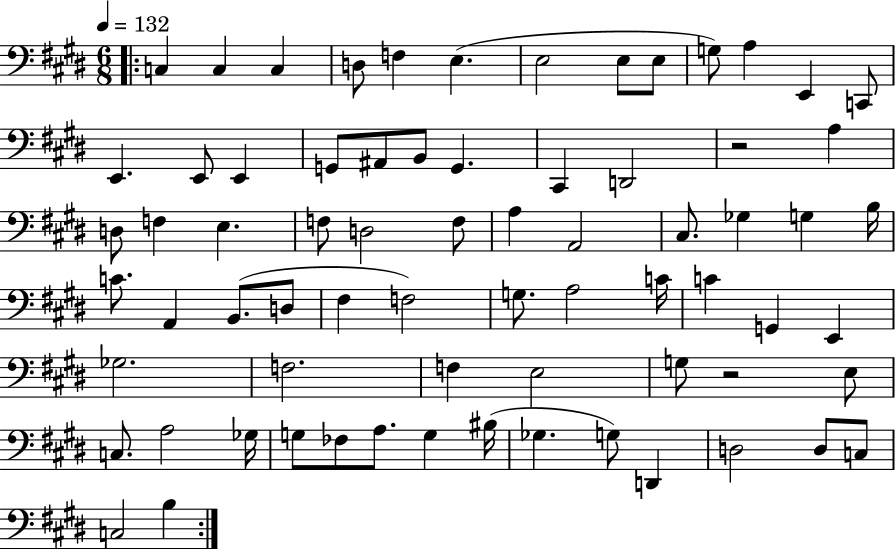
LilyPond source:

{
  \clef bass
  \numericTimeSignature
  \time 6/8
  \key e \major
  \tempo 4 = 132
  \repeat volta 2 { \bar ".|:" c4 c4 c4 | d8 f4 e4.( | e2 e8 e8 | g8) a4 e,4 c,8 | \break e,4. e,8 e,4 | g,8 ais,8 b,8 g,4. | cis,4 d,2 | r2 a4 | \break d8 f4 e4. | f8 d2 f8 | a4 a,2 | cis8. ges4 g4 b16 | \break c'8. a,4 b,8.( d8 | fis4 f2) | g8. a2 c'16 | c'4 g,4 e,4 | \break ges2. | f2. | f4 e2 | g8 r2 e8 | \break c8. a2 ges16 | g8 fes8 a8. g4 bis16( | ges4. g8) d,4 | d2 d8 c8 | \break c2 b4 | }
}